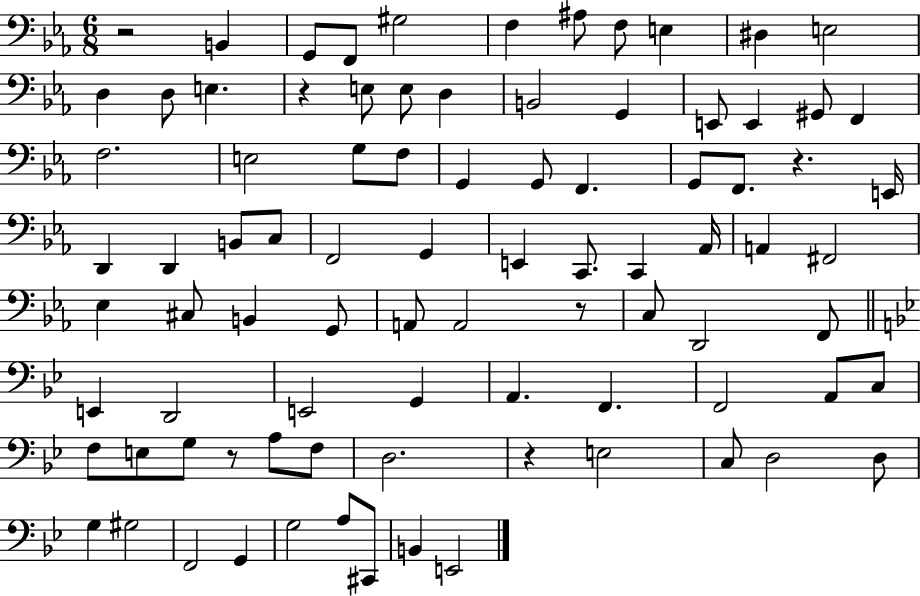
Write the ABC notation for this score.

X:1
T:
M:6/8
L:1/8
K:Eb clef=bass
z4 =B,,2 | G,, F,, ^G,4 | F,2 ^A, F, =E,2 | ^D,2 =E,4 |
D,2 D, =E,3 | z2 =E, =E, D,2 | =B,,4 G,,2 | =E,, =E,,2 ^G,, F,,2 |
F,6 | =E,4 G, F, | G,,2 G,, F,,3 | G,, F,,3/2 z3 =E,,/2 |
D,,2 D,,2 =B,, C, | F,,4 G,,2 | =E,,2 C,,3/2 C,,2 A,,/2 | =A,,2 ^F,,4 |
E,2 ^C, =B,,2 G,, | =A,, =A,,4 z | C, D,,4 F,, ||
K:Bb clef=bass
=E,,2 D,,4 | =E,,4 G,,2 | A,,3 F,,3 | F,,4 A,, C, |
F, =E, G, z A, F, | D,6 | z2 =E,4 | C, D,4 D, |
G,2 ^G,4 | F,,4 G,,2 | G,4 A, ^C,, | =B,,2 =E,,4 |]